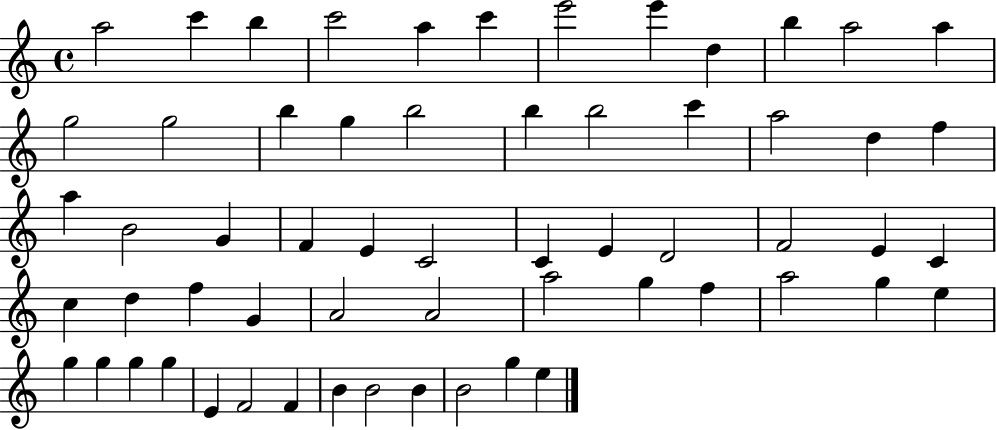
A5/h C6/q B5/q C6/h A5/q C6/q E6/h E6/q D5/q B5/q A5/h A5/q G5/h G5/h B5/q G5/q B5/h B5/q B5/h C6/q A5/h D5/q F5/q A5/q B4/h G4/q F4/q E4/q C4/h C4/q E4/q D4/h F4/h E4/q C4/q C5/q D5/q F5/q G4/q A4/h A4/h A5/h G5/q F5/q A5/h G5/q E5/q G5/q G5/q G5/q G5/q E4/q F4/h F4/q B4/q B4/h B4/q B4/h G5/q E5/q